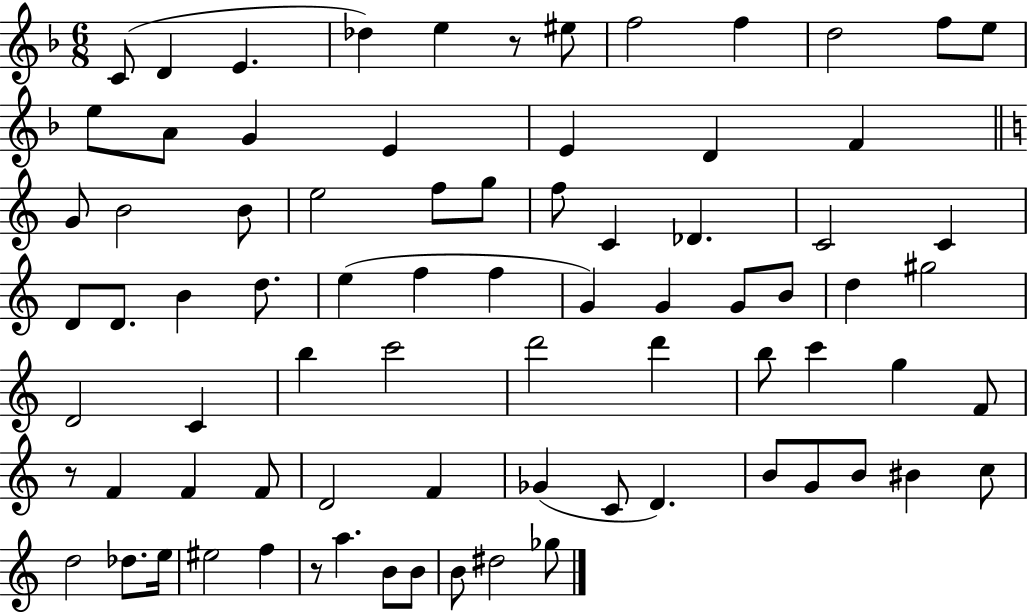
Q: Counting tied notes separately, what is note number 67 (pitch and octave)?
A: Db5